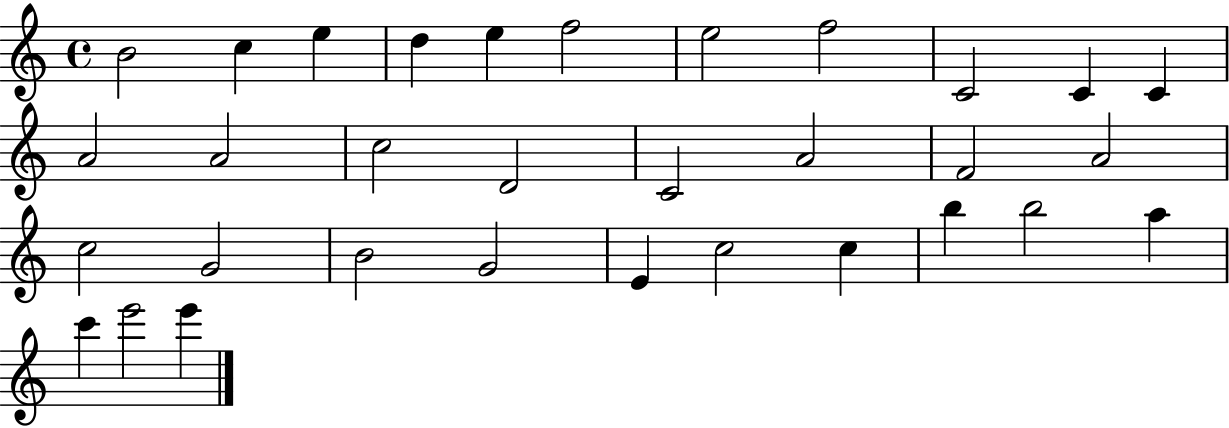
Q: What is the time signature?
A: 4/4